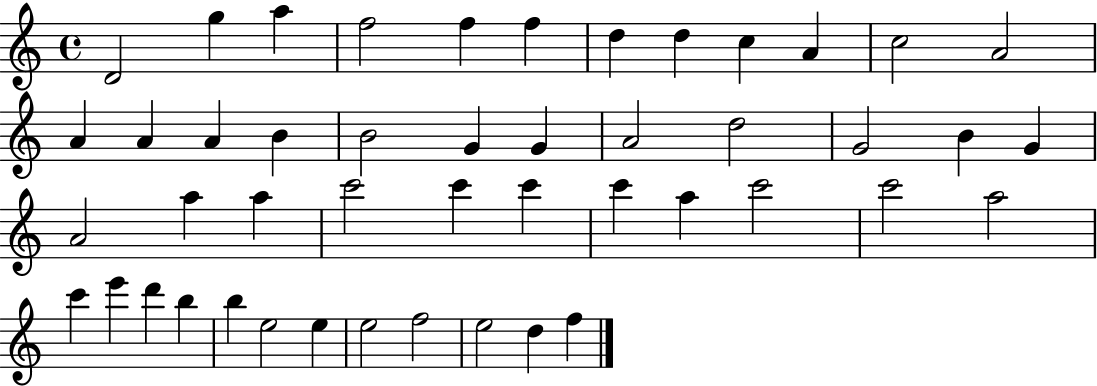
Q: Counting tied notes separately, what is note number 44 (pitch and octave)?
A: F5